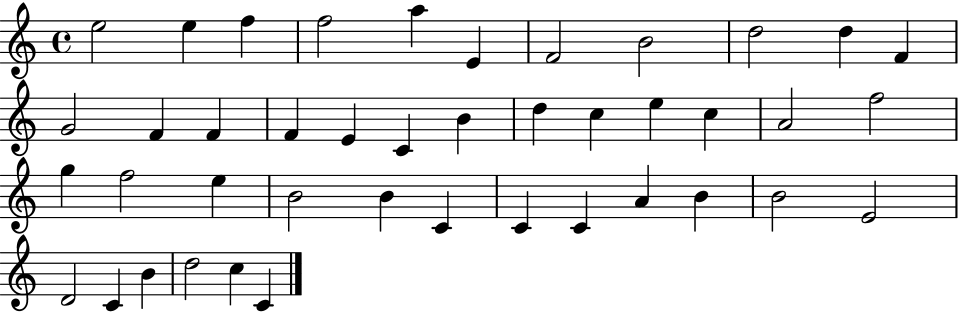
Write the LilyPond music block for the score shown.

{
  \clef treble
  \time 4/4
  \defaultTimeSignature
  \key c \major
  e''2 e''4 f''4 | f''2 a''4 e'4 | f'2 b'2 | d''2 d''4 f'4 | \break g'2 f'4 f'4 | f'4 e'4 c'4 b'4 | d''4 c''4 e''4 c''4 | a'2 f''2 | \break g''4 f''2 e''4 | b'2 b'4 c'4 | c'4 c'4 a'4 b'4 | b'2 e'2 | \break d'2 c'4 b'4 | d''2 c''4 c'4 | \bar "|."
}